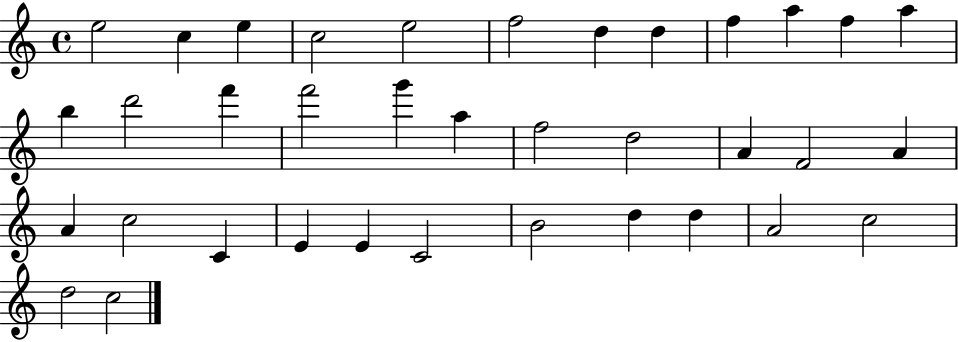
X:1
T:
M:C
L:1/8
K:C
e4 c2 e2 | c4 e4 | f4 d2 d2 | f2 a2 f2 a2 |
b2 d'4 f'2 | f'4 g'2 a2 | f4 d4 | A2 F4 A2 |
A2 c4 C2 | E2 E2 C4 | B4 d2 d2 | A4 c4 |
d4 c4 |]